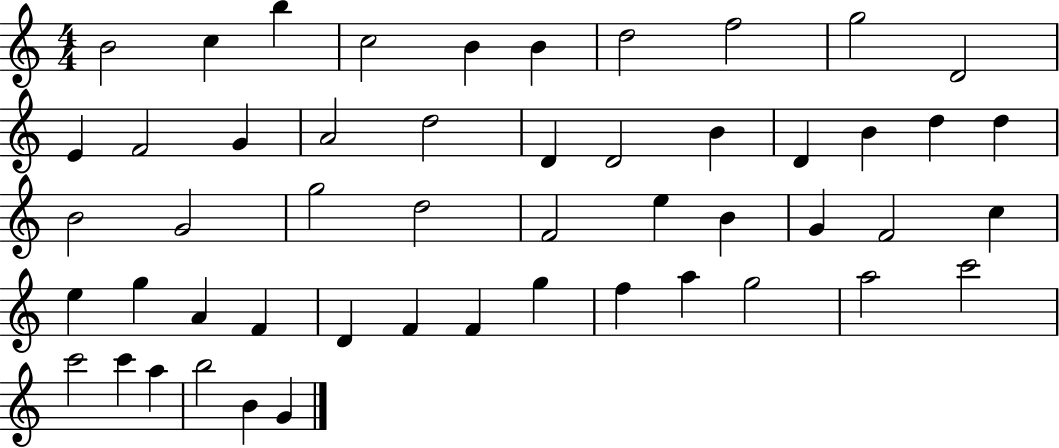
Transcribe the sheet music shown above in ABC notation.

X:1
T:
M:4/4
L:1/8
K:C
B4 c2 b2 | c4 B2 B2 | d4 f4 | g4 D4 |
E2 F4 G2 | A4 d4 | D2 D4 B2 | D2 B2 d2 d2 |
B4 G4 | g4 d4 | F4 e2 B2 | G2 F4 c2 |
e2 g2 A2 F2 | D2 F2 F2 g2 | f2 a2 g4 | a4 c'4 |
c'4 c'2 a2 | b4 B2 G2 |]